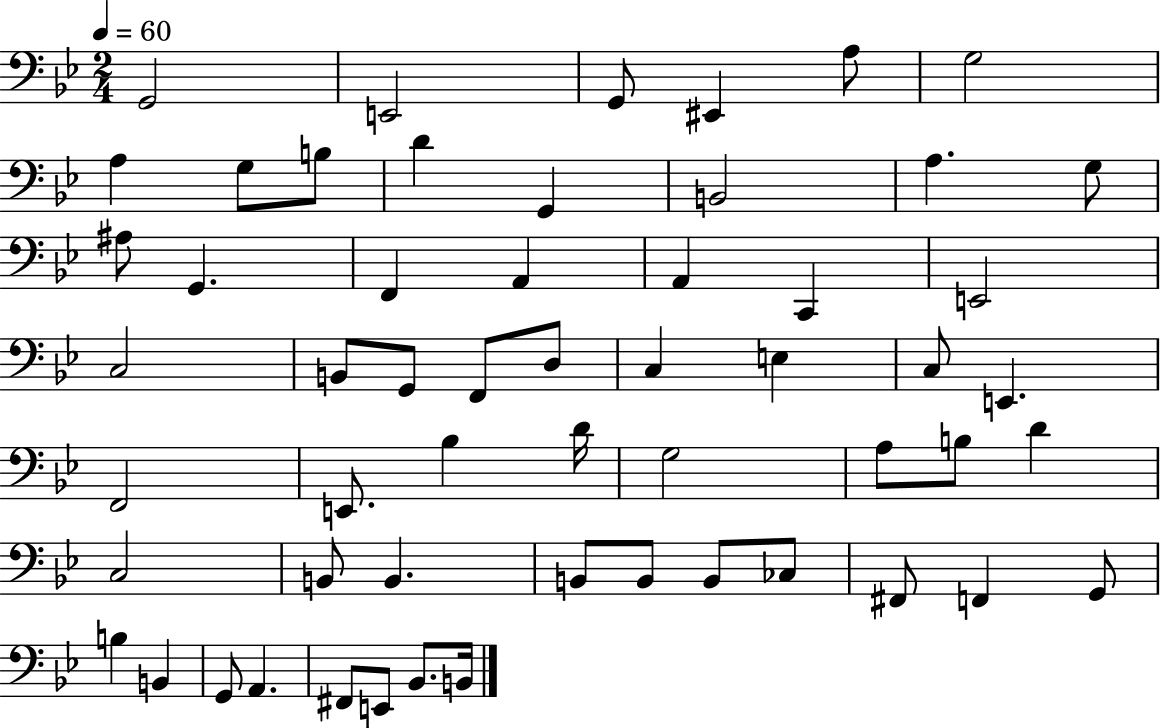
G2/h E2/h G2/e E#2/q A3/e G3/h A3/q G3/e B3/e D4/q G2/q B2/h A3/q. G3/e A#3/e G2/q. F2/q A2/q A2/q C2/q E2/h C3/h B2/e G2/e F2/e D3/e C3/q E3/q C3/e E2/q. F2/h E2/e. Bb3/q D4/s G3/h A3/e B3/e D4/q C3/h B2/e B2/q. B2/e B2/e B2/e Cb3/e F#2/e F2/q G2/e B3/q B2/q G2/e A2/q. F#2/e E2/e Bb2/e. B2/s